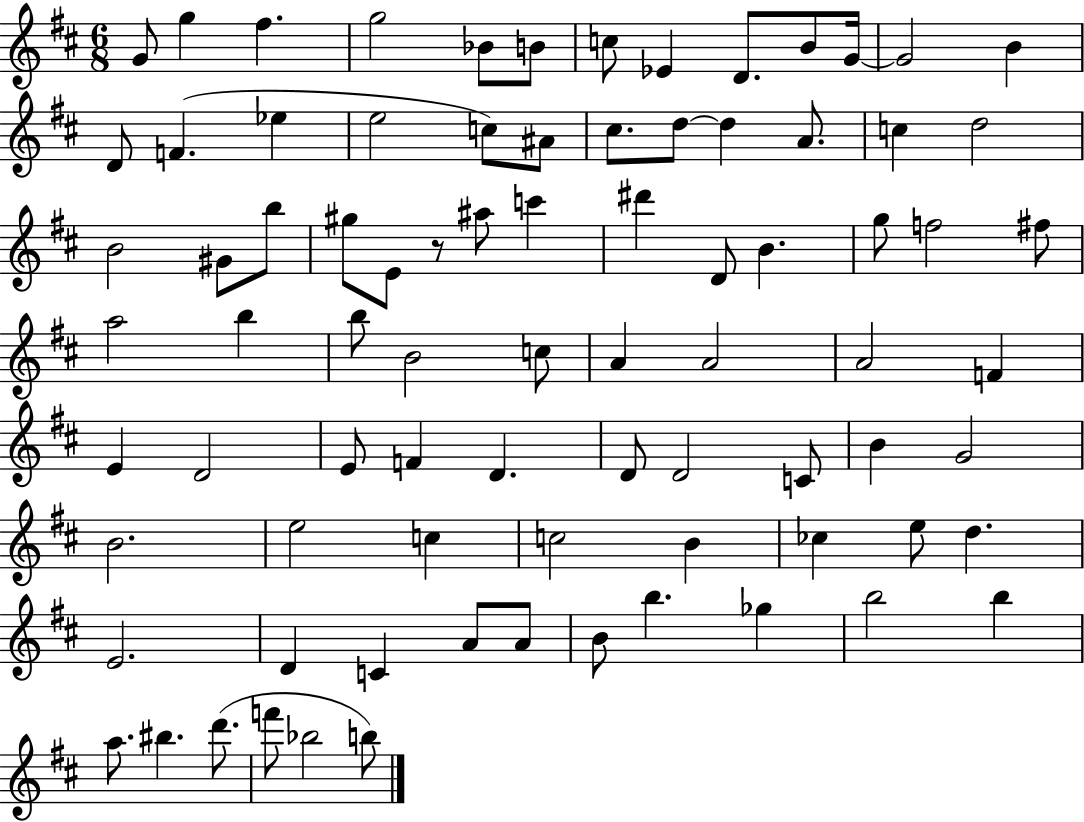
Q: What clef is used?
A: treble